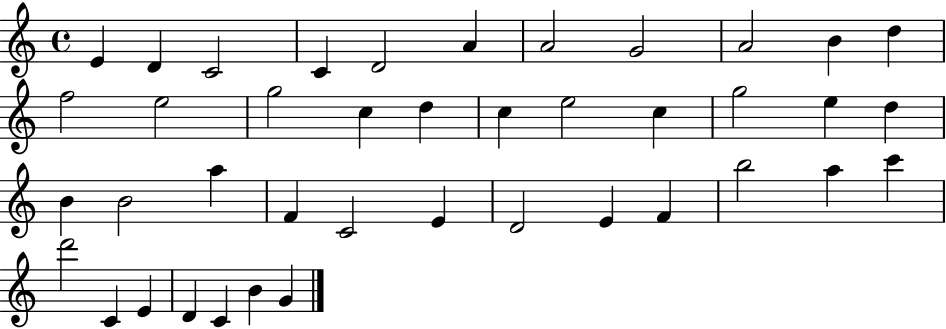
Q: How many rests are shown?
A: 0